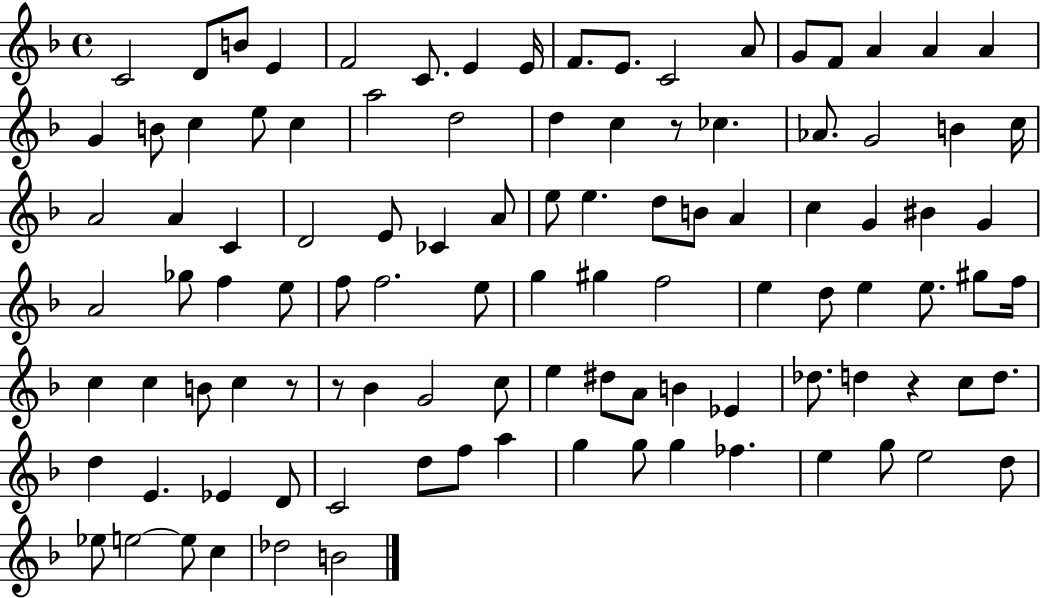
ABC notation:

X:1
T:
M:C
L:1/8
K:F
C4 D =B E2 | F4 C3/2 E2 E/2 | F3/2 E3/2 C4 A | G F A2 A2 A2 |
G2 =B c2 e c2 | a4 d4 | d2 c2 z _c3 | _A3/2 G4 =B2 c/2 |
A4 A2 C2 | D4 E _C2 A | e e3 d =B A2 | c2 G2 ^B2 G2 |
A4 _g f2 e | f f6 e | g2 ^g2 f4 | e2 d e2 e3/2 ^g f/2 |
c2 c2 =B c2 z | z B2 G4 c | e2 ^d A =B2 _E2 | _d3/2 =d2 z2 c =d3/2 |
d2 E3 _E2 D | C4 d f a2 | g2 g g2 _f3 | e2 g e4 d |
_e =e4- =e c2 | _d4 =B4 |]